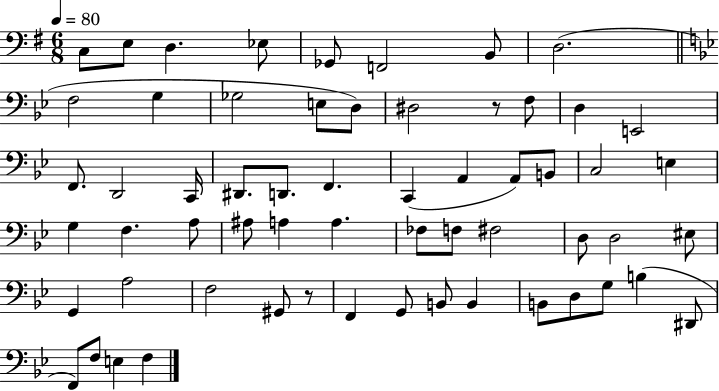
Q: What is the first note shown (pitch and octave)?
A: C3